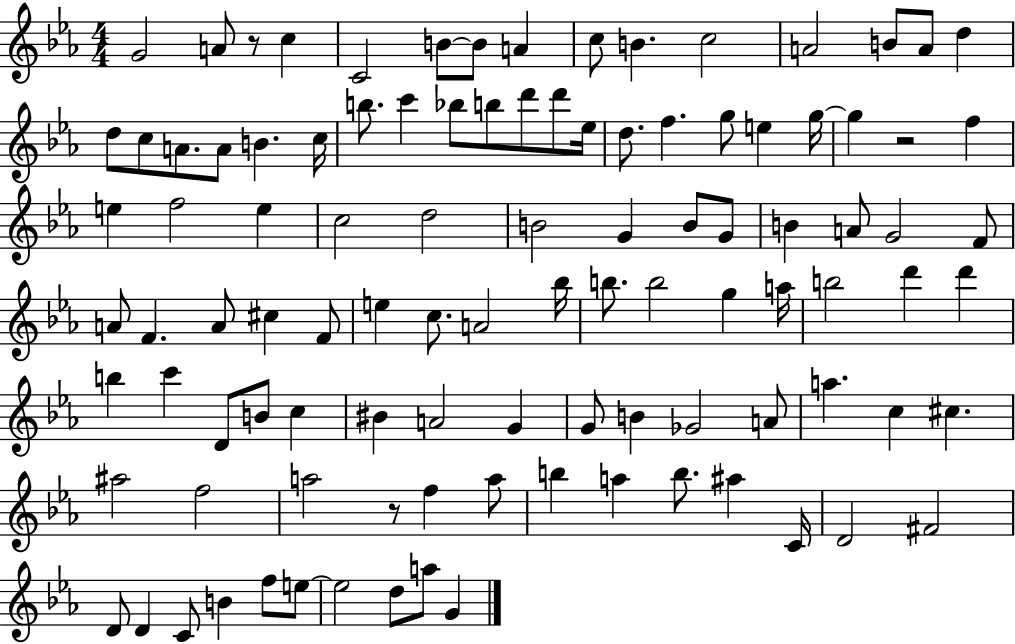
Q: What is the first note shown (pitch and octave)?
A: G4